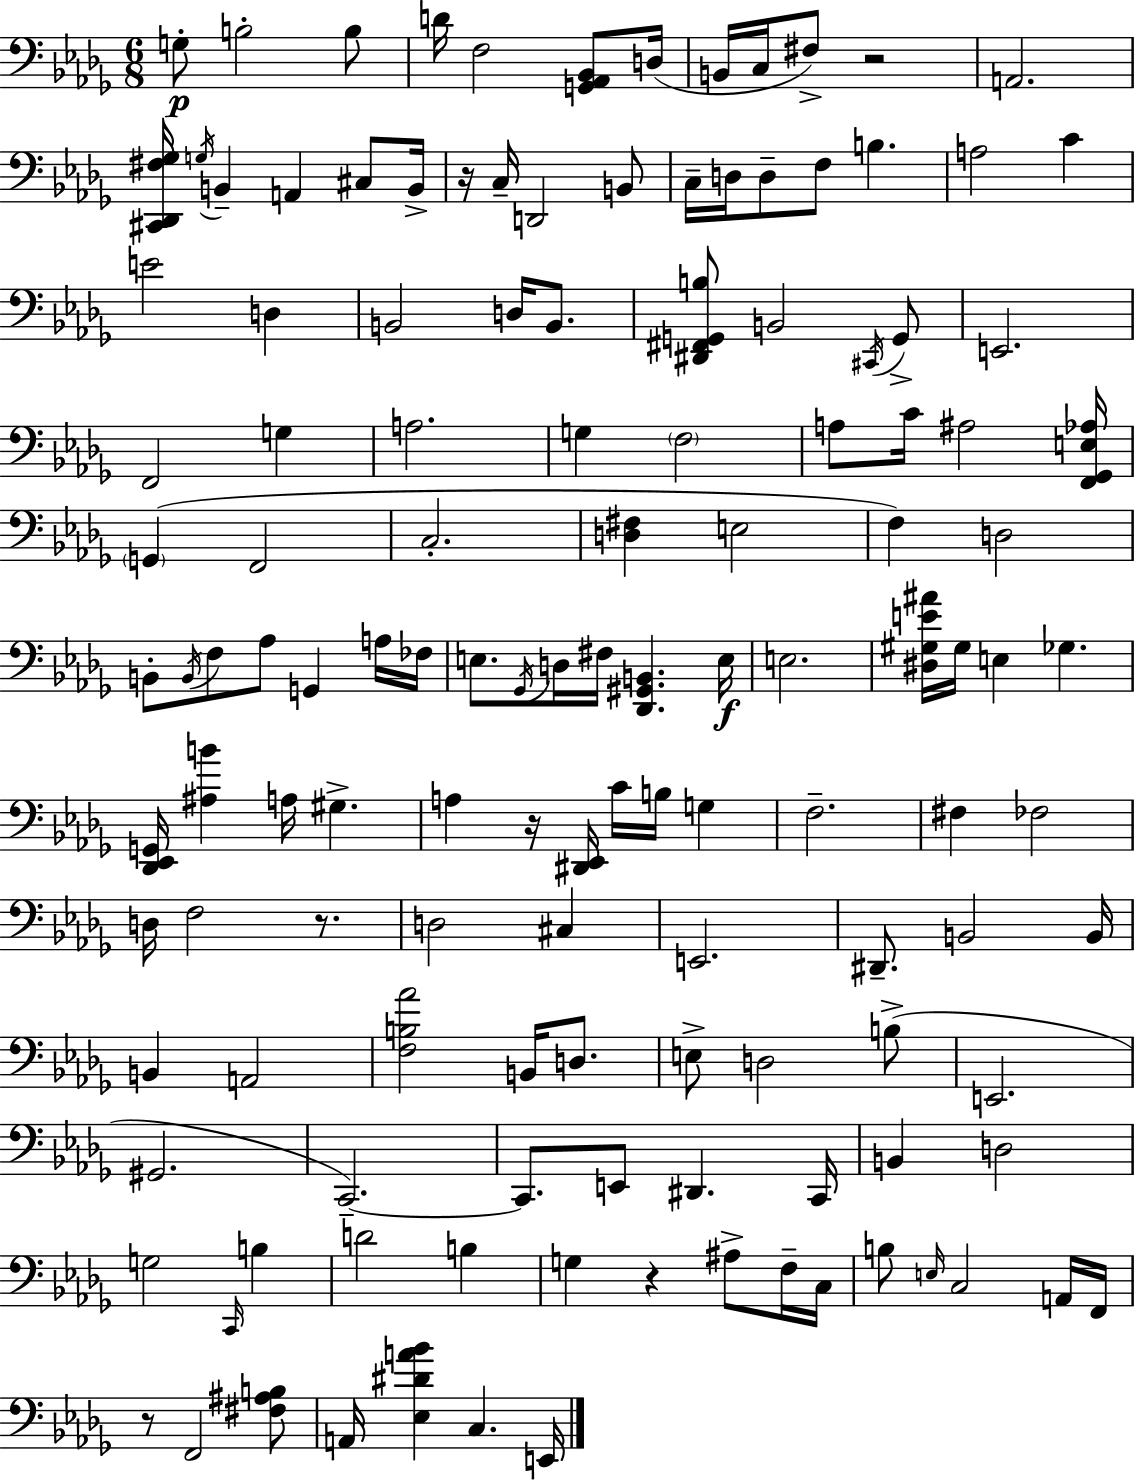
G3/e B3/h B3/e D4/s F3/h [G2,Ab2,Bb2]/e D3/s B2/s C3/s F#3/e R/h A2/h. [C#2,Db2,F#3,Gb3]/s {G3/s} B2/q A2/q C#3/e B2/s R/s C3/s D2/h B2/e C3/s D3/s D3/e F3/e B3/q. A3/h C4/q E4/h D3/q B2/h D3/s B2/e. [D#2,F#2,G2,B3]/e B2/h {C#2/s} G2/e E2/h. F2/h G3/q A3/h. G3/q F3/h A3/e C4/s A#3/h [F2,Gb2,E3,Ab3]/s G2/q F2/h C3/h. [D3,F#3]/q E3/h F3/q D3/h B2/e {B2/s} F3/e Ab3/e G2/q A3/s Fb3/s E3/e. {Gb2/s} D3/s F#3/s [Db2,G#2,B2]/q. E3/s E3/h. [D#3,G#3,E4,A#4]/s G#3/s E3/q Gb3/q. [Db2,Eb2,G2]/s [A#3,B4]/q A3/s G#3/q. A3/q R/s [D#2,Eb2]/s C4/s B3/s G3/q F3/h. F#3/q Fb3/h D3/s F3/h R/e. D3/h C#3/q E2/h. D#2/e. B2/h B2/s B2/q A2/h [F3,B3,Ab4]/h B2/s D3/e. E3/e D3/h B3/e E2/h. G#2/h. C2/h. C2/e. E2/e D#2/q. C2/s B2/q D3/h G3/h {C2/s} B3/q D4/h B3/q G3/q R/q A#3/e F3/s C3/s B3/e {E3/s} C3/h A2/s F2/s R/e F2/h [F#3,A#3,B3]/e A2/s [Eb3,D#4,A4,Bb4]/q C3/q. E2/s